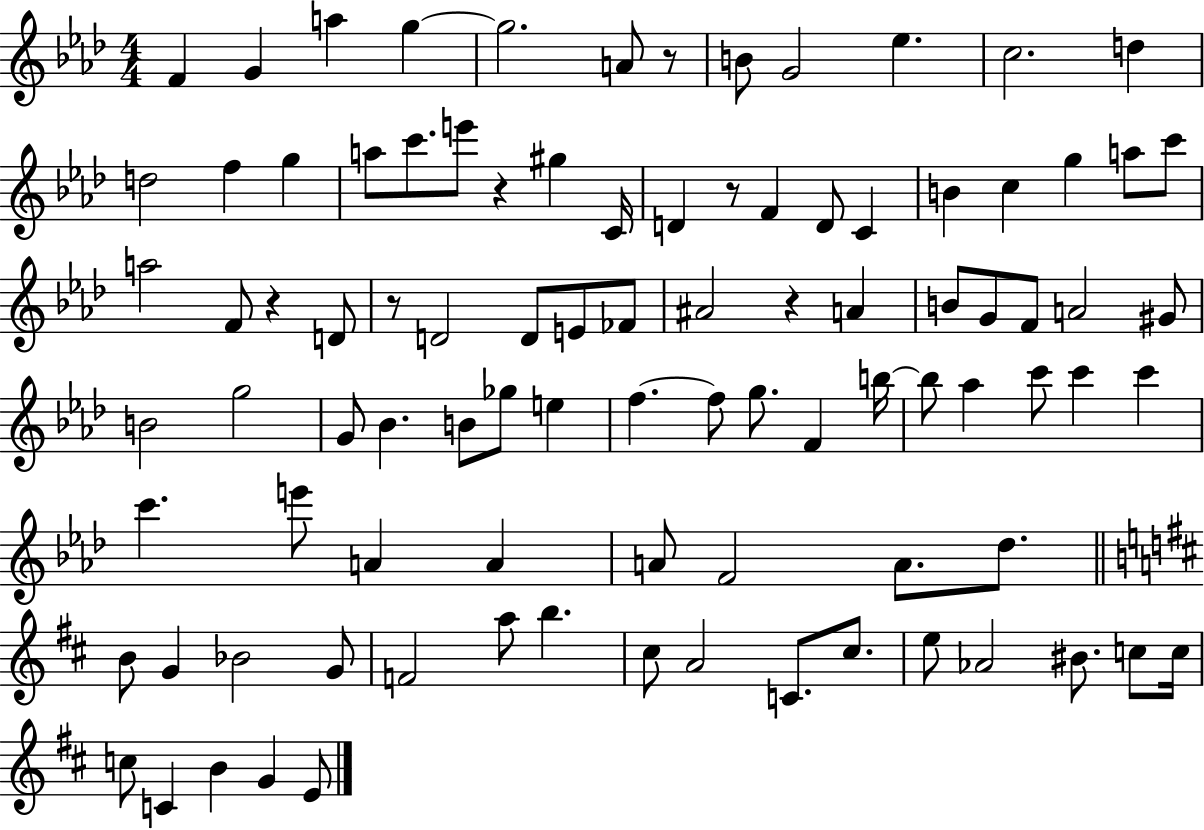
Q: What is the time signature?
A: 4/4